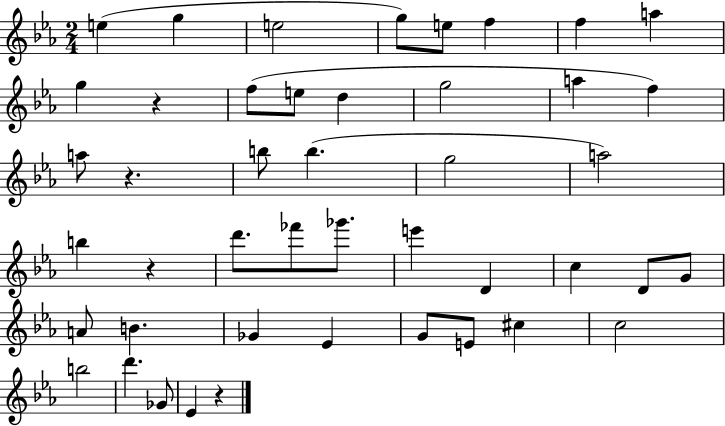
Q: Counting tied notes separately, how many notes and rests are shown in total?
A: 45